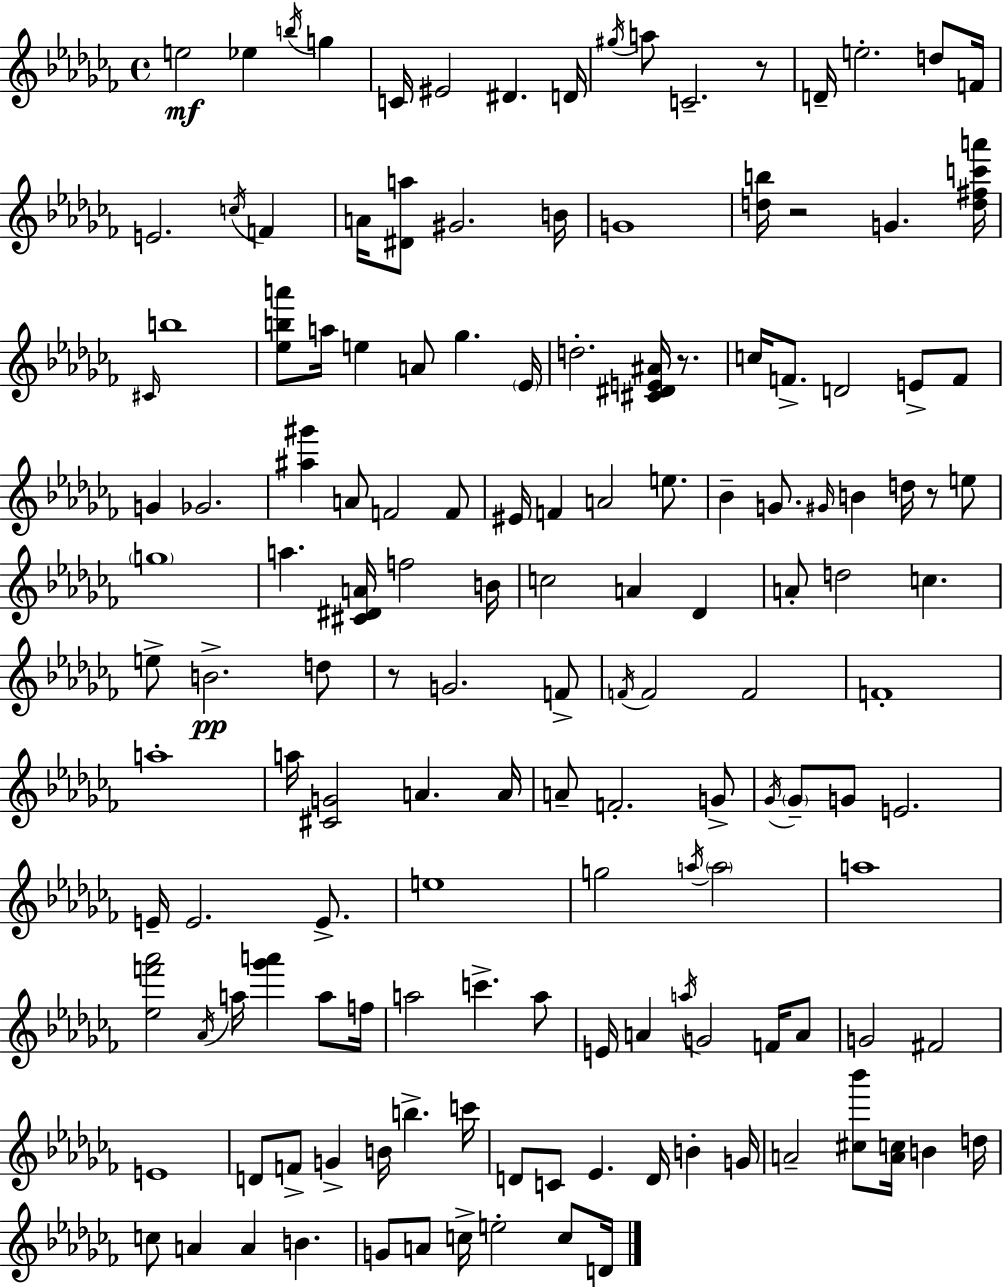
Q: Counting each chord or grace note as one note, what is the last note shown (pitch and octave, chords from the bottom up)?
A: D4